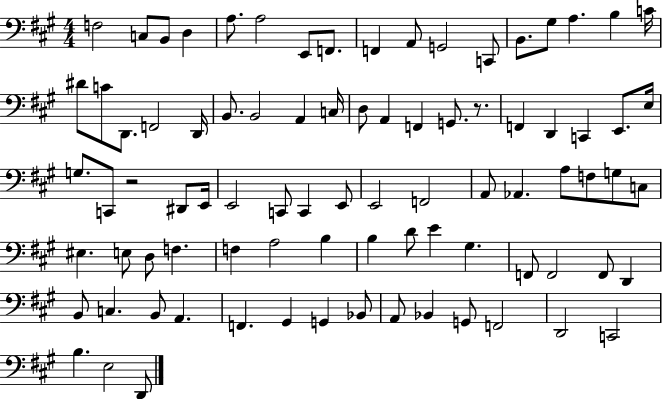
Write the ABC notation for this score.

X:1
T:
M:4/4
L:1/8
K:A clef=bass
=F,4 =C, B,, D,2 | A,3/2 A,4 E,, =F,,3/2 | =F,,2 A,, =G,,4 =C,, | B,,3/2 G, A,3 B,2 =C/2 |
^D =C =D,,3/2 =F,,4 =D,,/2 | B,,3/2 B,,4 A,,2 =C,/2 | D, A,,2 =F,,2 =G,,3/2 z3/2 | =F,,2 D,,2 =C,,2 E,,3/2 E,/2 |
=G,3/2 =C,, z4 ^D,, E,,/2 | E,,4 =C,, =C,,2 E,, | E,,4 =F,,4 | A,, _A,,3 =A, =F, =G, =C, |
^E,3 =E, D, =F,3 | =F,2 A,4 B,2 | B,2 D E2 G,3 | =F,, =F,,4 =F,, D,,2 |
B,, =C,3 B,, A,,3 | =F,,3 G,,2 =G,,2 _B,, | A,, _B,,2 =G,, =F,,4 | D,,4 =C,,4 |
B,3 E,4 D,, |]